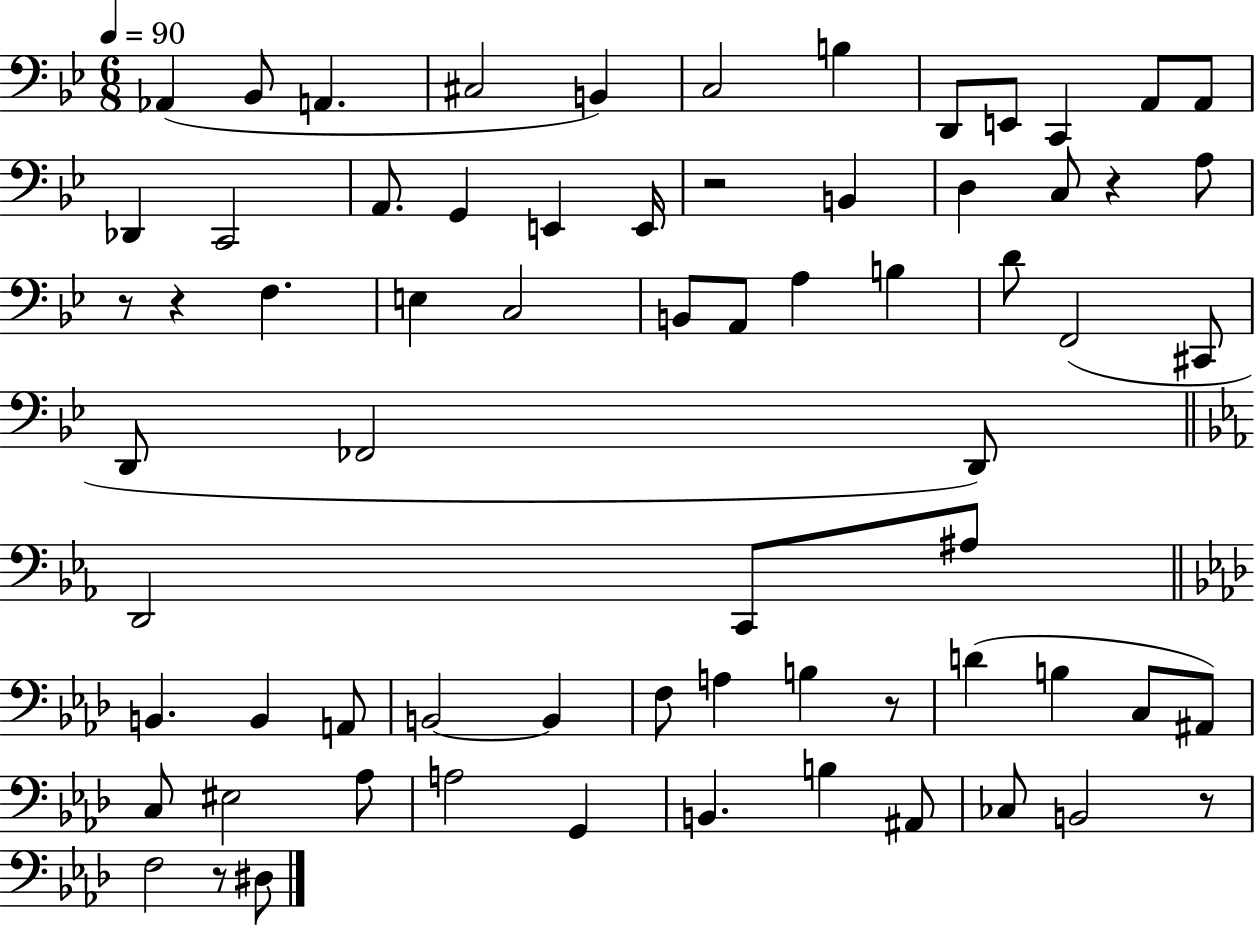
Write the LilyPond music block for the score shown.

{
  \clef bass
  \numericTimeSignature
  \time 6/8
  \key bes \major
  \tempo 4 = 90
  aes,4( bes,8 a,4. | cis2 b,4) | c2 b4 | d,8 e,8 c,4 a,8 a,8 | \break des,4 c,2 | a,8. g,4 e,4 e,16 | r2 b,4 | d4 c8 r4 a8 | \break r8 r4 f4. | e4 c2 | b,8 a,8 a4 b4 | d'8 f,2( cis,8 | \break d,8 fes,2 d,8) | \bar "||" \break \key ees \major d,2 c,8 ais8 | \bar "||" \break \key f \minor b,4. b,4 a,8 | b,2~ b,4 | f8 a4 b4 r8 | d'4( b4 c8 ais,8) | \break c8 eis2 aes8 | a2 g,4 | b,4. b4 ais,8 | ces8 b,2 r8 | \break f2 r8 dis8 | \bar "|."
}